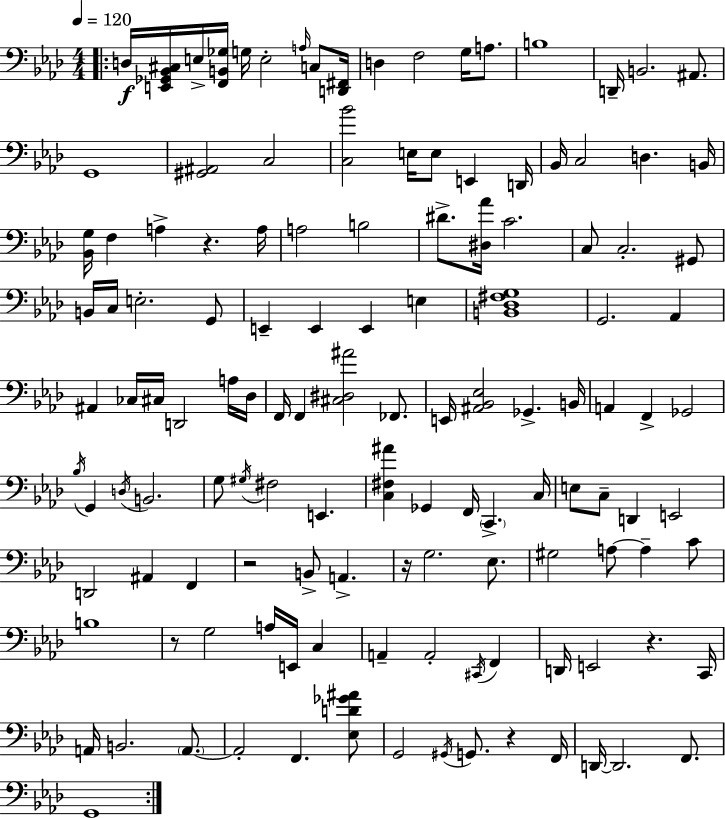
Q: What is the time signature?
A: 4/4